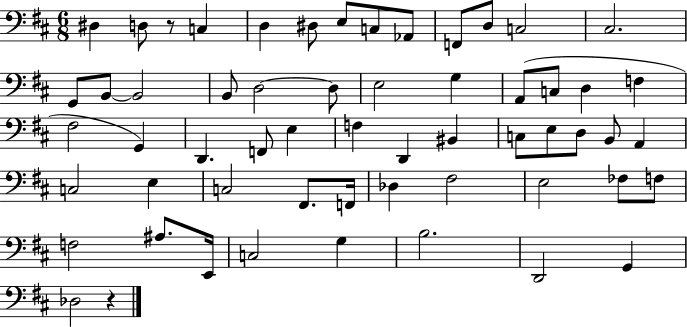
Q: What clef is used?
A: bass